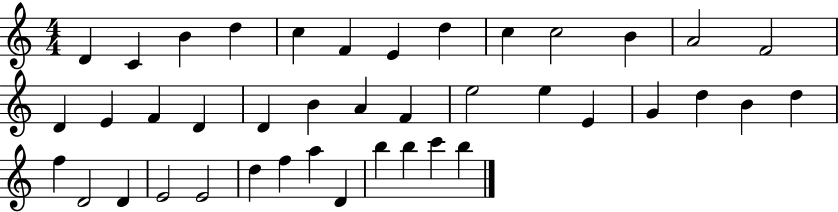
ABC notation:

X:1
T:
M:4/4
L:1/8
K:C
D2 C2 B2 d2 | c2 F2 E2 d2 | c2 c4 B2 | A4 F4 |
D2 E2 F2 D2 | D2 B2 A2 F2 | e4 e2 E2 | G2 d2 B2 d2 |
f2 D4 D2 | E4 E4 | d2 f2 a2 D2 | b2 b2 c'2 b2 |]